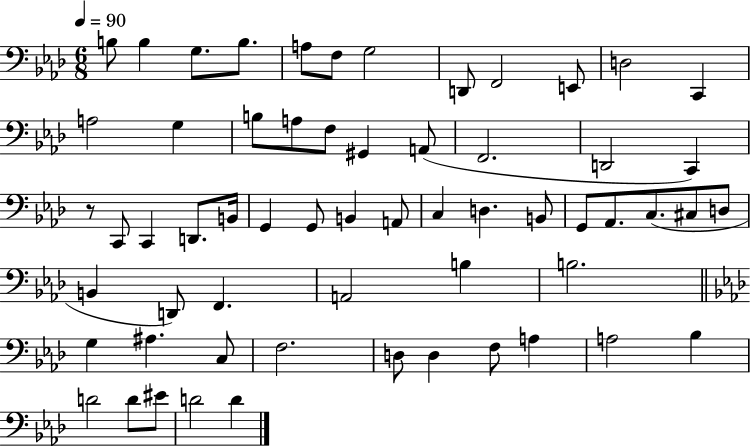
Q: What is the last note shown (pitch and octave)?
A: D4